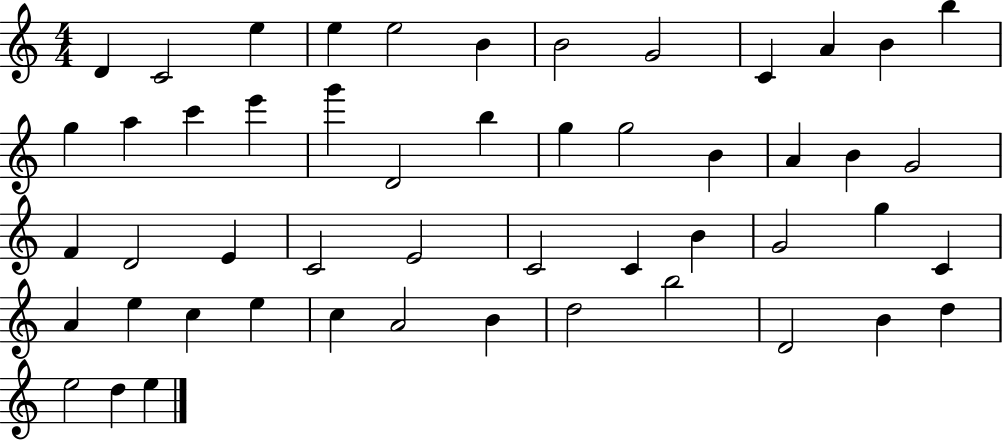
D4/q C4/h E5/q E5/q E5/h B4/q B4/h G4/h C4/q A4/q B4/q B5/q G5/q A5/q C6/q E6/q G6/q D4/h B5/q G5/q G5/h B4/q A4/q B4/q G4/h F4/q D4/h E4/q C4/h E4/h C4/h C4/q B4/q G4/h G5/q C4/q A4/q E5/q C5/q E5/q C5/q A4/h B4/q D5/h B5/h D4/h B4/q D5/q E5/h D5/q E5/q